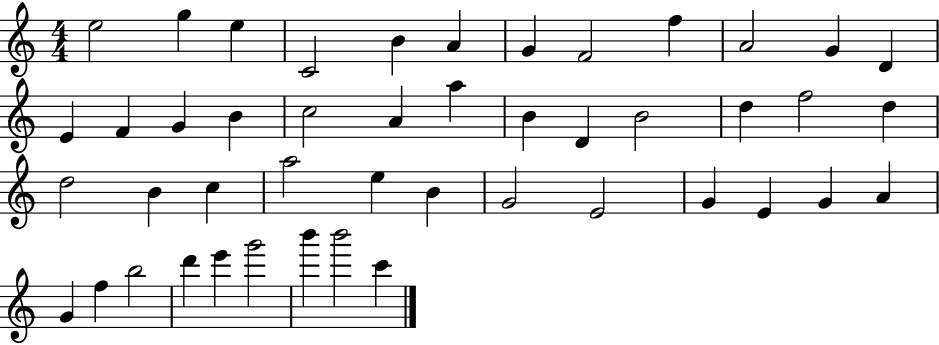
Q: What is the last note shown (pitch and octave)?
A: C6